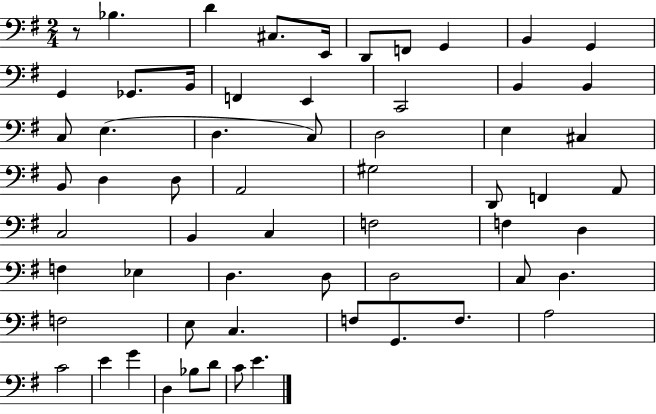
X:1
T:
M:2/4
L:1/8
K:G clef=bass
z _B,3 | D2 ^C,3/2 E,,/2 | D,, =F,, G,,2 | B,,2 G,,2 |
G,,2 _G,,3/2 B,,/2 | =F,,2 E,,2 | C,,4 | B,,2 B,,2 |
C, (E,3 | D,3 C,) | D,4 | E,2 ^C,2 |
B,, D,2 D, | A,,4 | ^G,4 | D,, =F,,2 A,, |
C,4 | B,,2 C,2 | =F,4 | =F,2 D,2 |
=F,2 _E,2 | D,3 D, | D,4 | C, D,3 |
=F,4 | E, C,3 | =F, G,,3/2 =F,3/2 | A,4 |
C4 | E2 G2 | D,2 _B, D | C E3 |]